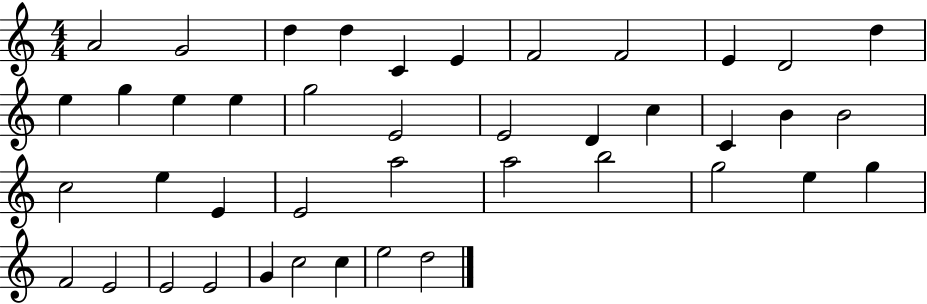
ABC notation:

X:1
T:
M:4/4
L:1/8
K:C
A4 G4 | d2 d2 C2 E2 | F4 F4 | E2 D4 d2 |
e2 g2 e2 e2 | g4 E4 | E4 D2 c2 | C2 B2 B4 |
c4 e2 E2 | E4 a4 | a4 b4 | g4 e2 g2 |
F4 E4 | E4 E4 | G2 c4 c2 | e4 d4 |]